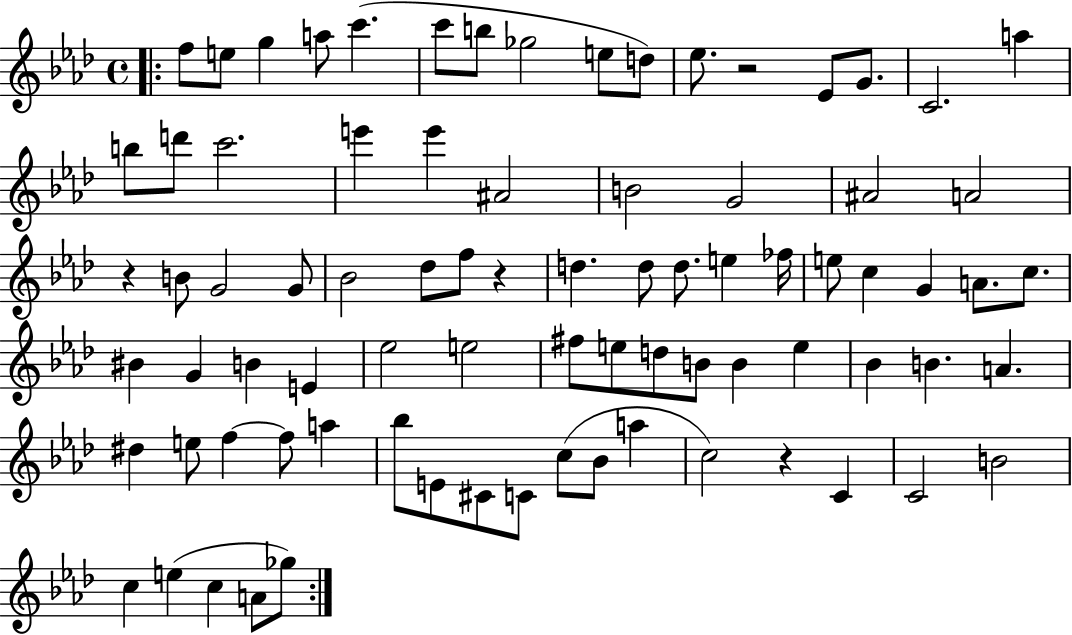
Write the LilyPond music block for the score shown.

{
  \clef treble
  \time 4/4
  \defaultTimeSignature
  \key aes \major
  \repeat volta 2 { \bar ".|:" f''8 e''8 g''4 a''8 c'''4.( | c'''8 b''8 ges''2 e''8 d''8) | ees''8. r2 ees'8 g'8. | c'2. a''4 | \break b''8 d'''8 c'''2. | e'''4 e'''4 ais'2 | b'2 g'2 | ais'2 a'2 | \break r4 b'8 g'2 g'8 | bes'2 des''8 f''8 r4 | d''4. d''8 d''8. e''4 fes''16 | e''8 c''4 g'4 a'8. c''8. | \break bis'4 g'4 b'4 e'4 | ees''2 e''2 | fis''8 e''8 d''8 b'8 b'4 e''4 | bes'4 b'4. a'4. | \break dis''4 e''8 f''4~ f''8 a''4 | bes''8 e'8 cis'8 c'8 c''8( bes'8 a''4 | c''2) r4 c'4 | c'2 b'2 | \break c''4 e''4( c''4 a'8 ges''8) | }
}